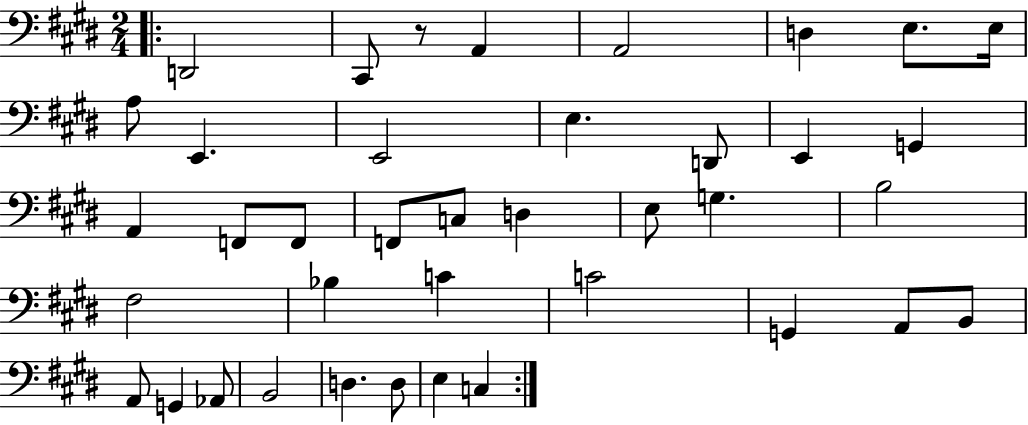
X:1
T:
M:2/4
L:1/8
K:E clef=bass
|: =D,,4 | C,, z A,,2 | A,,4 | =D,2 E,3/2 E,/2 |
A, E,,3 | E,,4 | E,3 =D,, | E,,2 =G,,2 |
A,,2 =F,, =F,, | =F,, =C, =D,2 | E, =G,3 | B,4 |
F,4 | _B,2 =C2 | =C4 | =G,,2 A,, B,, |
A,, =G,,2 _A,, | B,,4 | =D,3 =D, | E,2 =C,2 :|